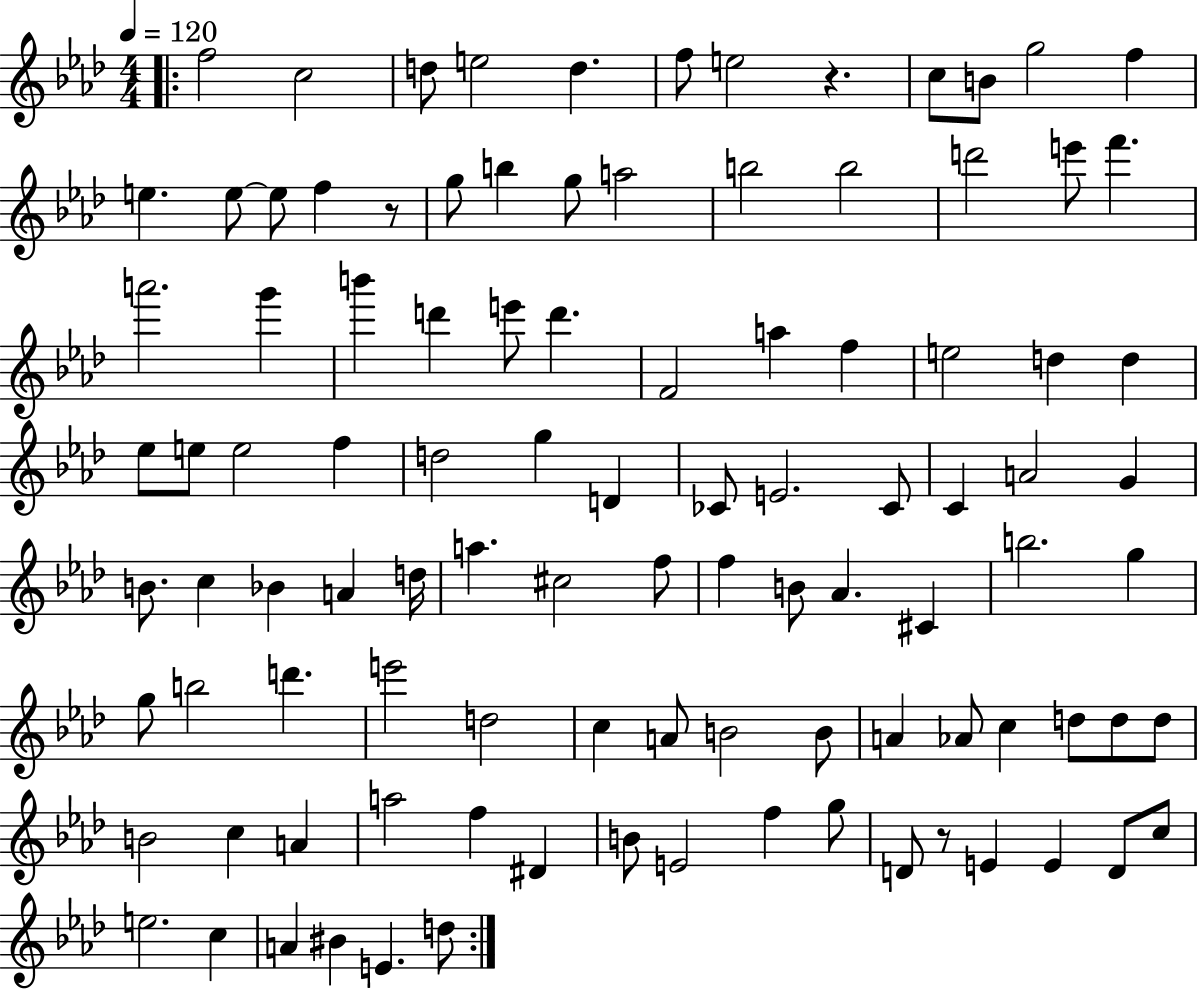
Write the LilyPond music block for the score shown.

{
  \clef treble
  \numericTimeSignature
  \time 4/4
  \key aes \major
  \tempo 4 = 120
  \repeat volta 2 { \bar ".|:" f''2 c''2 | d''8 e''2 d''4. | f''8 e''2 r4. | c''8 b'8 g''2 f''4 | \break e''4. e''8~ e''8 f''4 r8 | g''8 b''4 g''8 a''2 | b''2 b''2 | d'''2 e'''8 f'''4. | \break a'''2. g'''4 | b'''4 d'''4 e'''8 d'''4. | f'2 a''4 f''4 | e''2 d''4 d''4 | \break ees''8 e''8 e''2 f''4 | d''2 g''4 d'4 | ces'8 e'2. ces'8 | c'4 a'2 g'4 | \break b'8. c''4 bes'4 a'4 d''16 | a''4. cis''2 f''8 | f''4 b'8 aes'4. cis'4 | b''2. g''4 | \break g''8 b''2 d'''4. | e'''2 d''2 | c''4 a'8 b'2 b'8 | a'4 aes'8 c''4 d''8 d''8 d''8 | \break b'2 c''4 a'4 | a''2 f''4 dis'4 | b'8 e'2 f''4 g''8 | d'8 r8 e'4 e'4 d'8 c''8 | \break e''2. c''4 | a'4 bis'4 e'4. d''8 | }
}